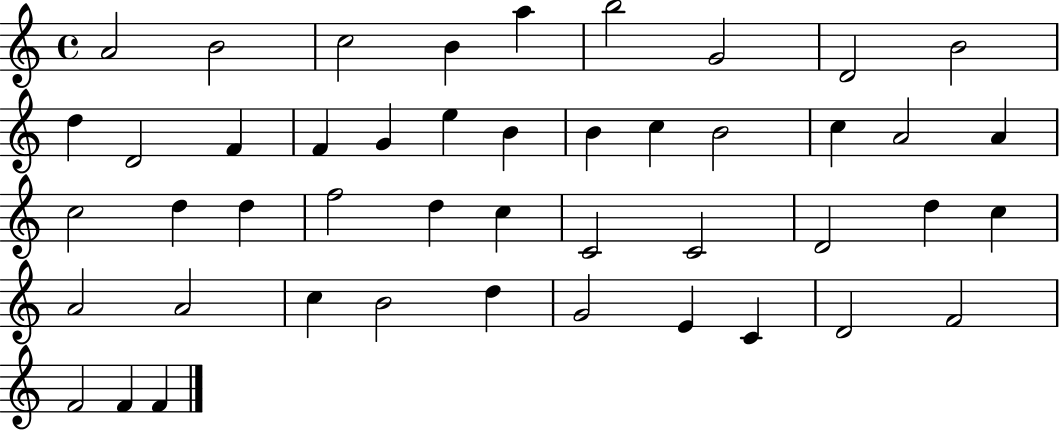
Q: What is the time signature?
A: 4/4